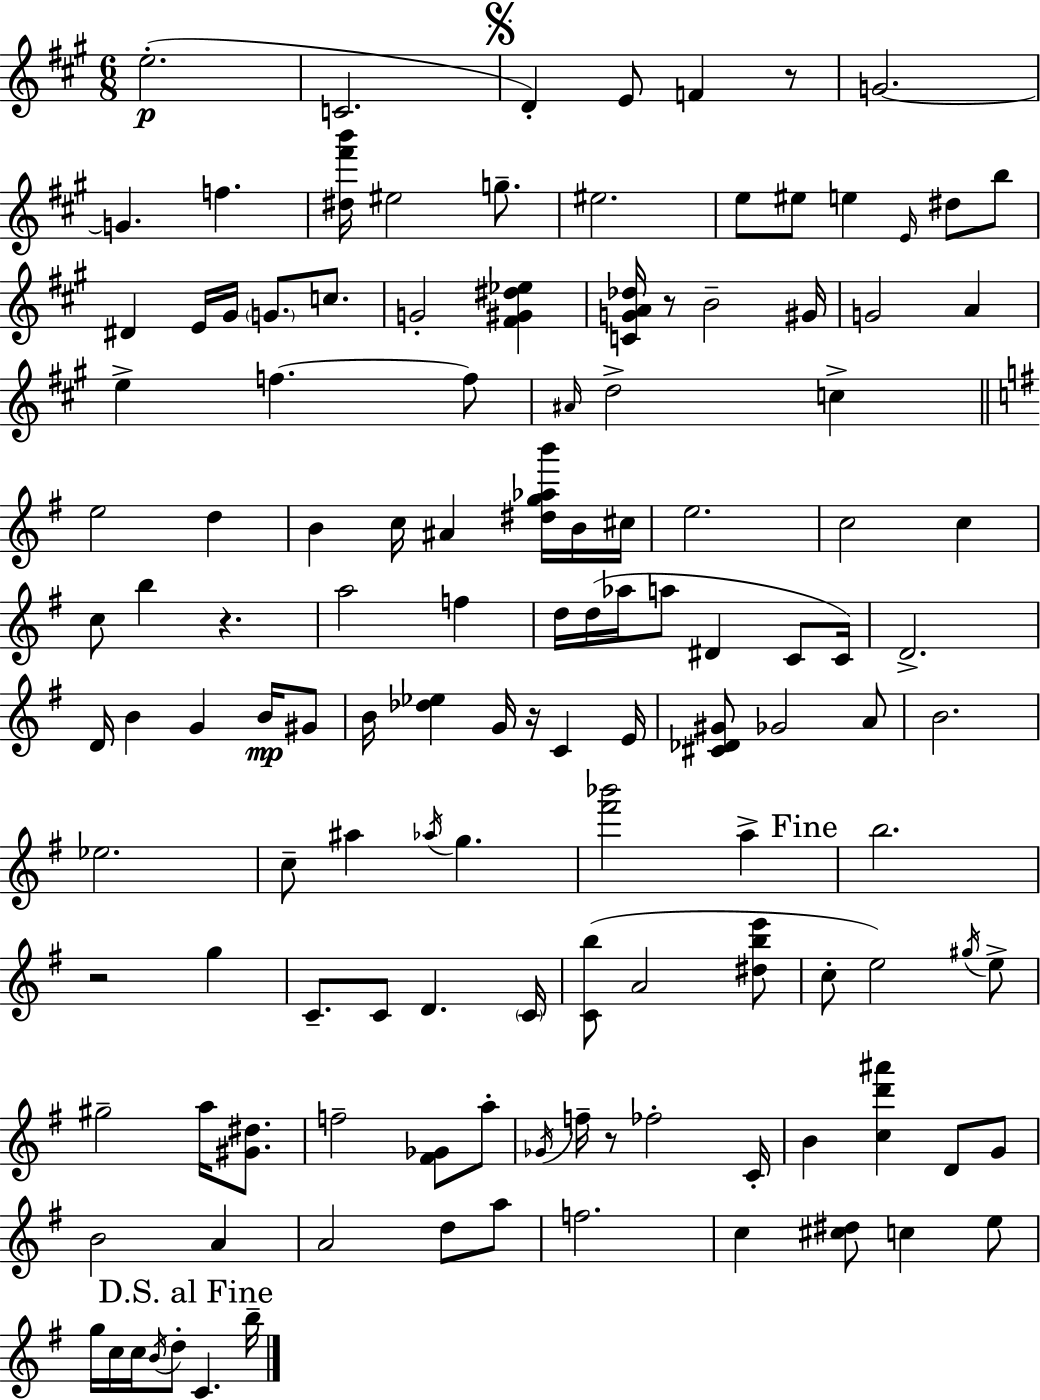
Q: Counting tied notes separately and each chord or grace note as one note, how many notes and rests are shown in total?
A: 130